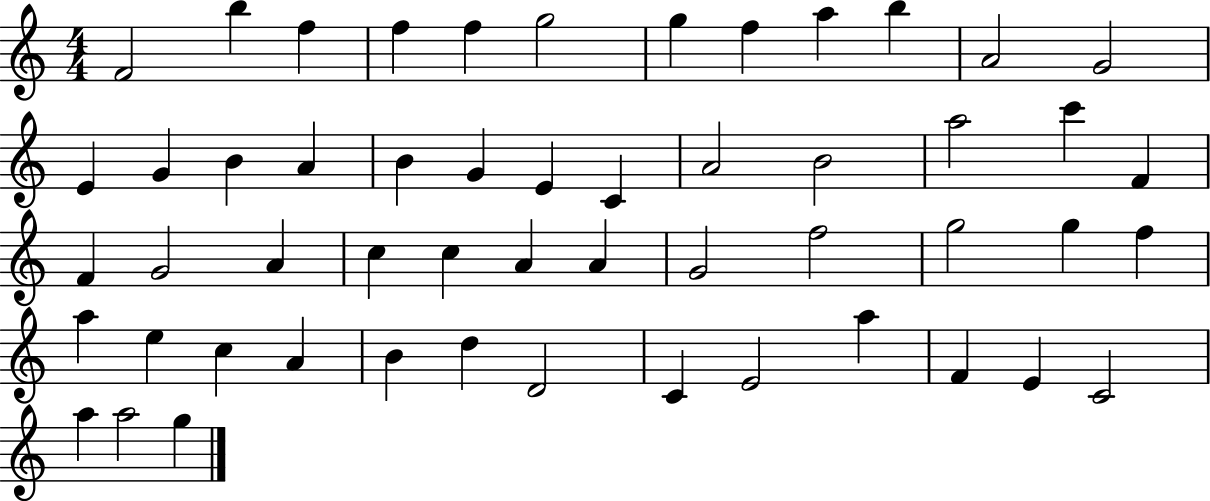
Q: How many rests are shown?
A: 0